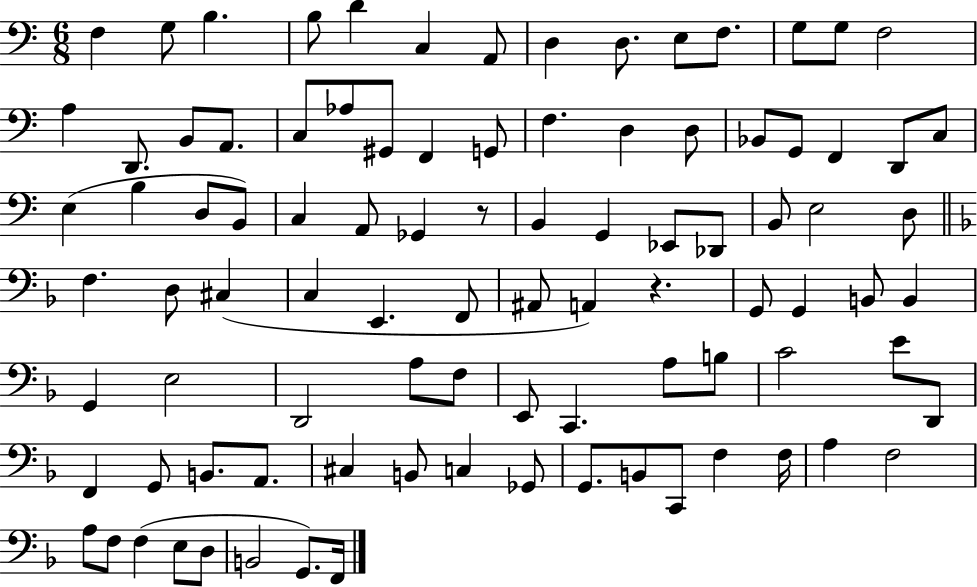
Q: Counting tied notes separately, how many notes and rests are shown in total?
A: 94